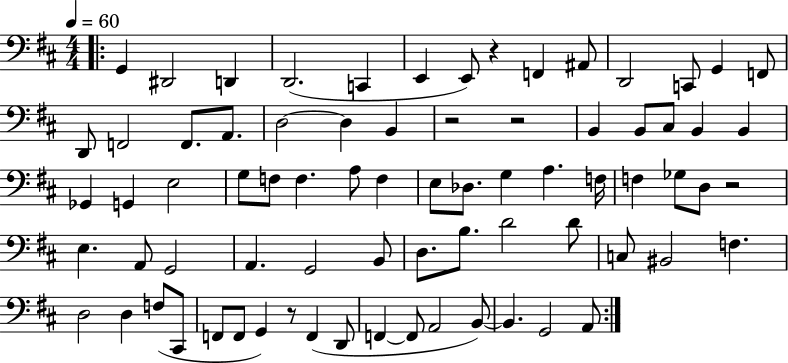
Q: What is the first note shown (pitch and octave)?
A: G2